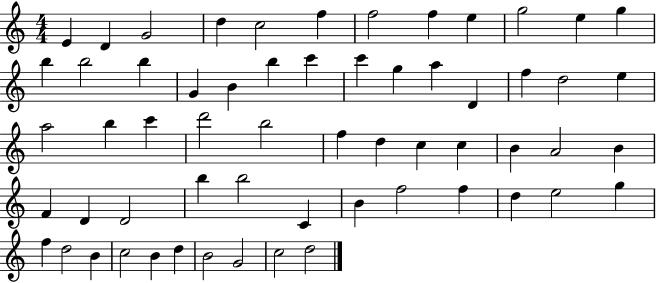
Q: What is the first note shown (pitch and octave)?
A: E4